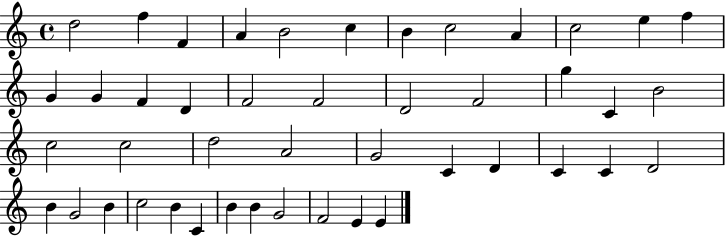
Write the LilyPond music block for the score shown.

{
  \clef treble
  \time 4/4
  \defaultTimeSignature
  \key c \major
  d''2 f''4 f'4 | a'4 b'2 c''4 | b'4 c''2 a'4 | c''2 e''4 f''4 | \break g'4 g'4 f'4 d'4 | f'2 f'2 | d'2 f'2 | g''4 c'4 b'2 | \break c''2 c''2 | d''2 a'2 | g'2 c'4 d'4 | c'4 c'4 d'2 | \break b'4 g'2 b'4 | c''2 b'4 c'4 | b'4 b'4 g'2 | f'2 e'4 e'4 | \break \bar "|."
}